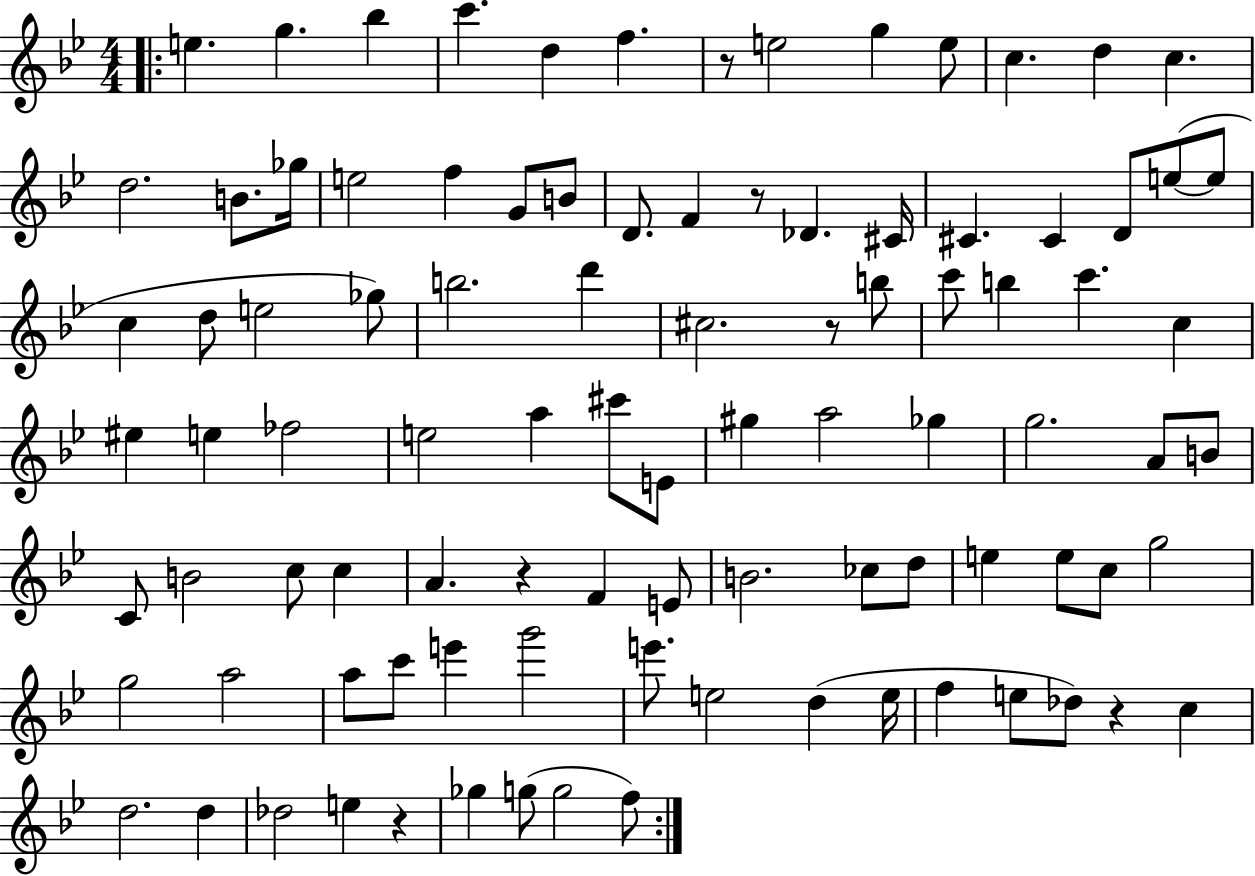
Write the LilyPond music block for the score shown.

{
  \clef treble
  \numericTimeSignature
  \time 4/4
  \key bes \major
  \repeat volta 2 { \bar ".|:" e''4. g''4. bes''4 | c'''4. d''4 f''4. | r8 e''2 g''4 e''8 | c''4. d''4 c''4. | \break d''2. b'8. ges''16 | e''2 f''4 g'8 b'8 | d'8. f'4 r8 des'4. cis'16 | cis'4. cis'4 d'8 e''8~( e''8 | \break c''4 d''8 e''2 ges''8) | b''2. d'''4 | cis''2. r8 b''8 | c'''8 b''4 c'''4. c''4 | \break eis''4 e''4 fes''2 | e''2 a''4 cis'''8 e'8 | gis''4 a''2 ges''4 | g''2. a'8 b'8 | \break c'8 b'2 c''8 c''4 | a'4. r4 f'4 e'8 | b'2. ces''8 d''8 | e''4 e''8 c''8 g''2 | \break g''2 a''2 | a''8 c'''8 e'''4 g'''2 | e'''8. e''2 d''4( e''16 | f''4 e''8 des''8) r4 c''4 | \break d''2. d''4 | des''2 e''4 r4 | ges''4 g''8( g''2 f''8) | }
}